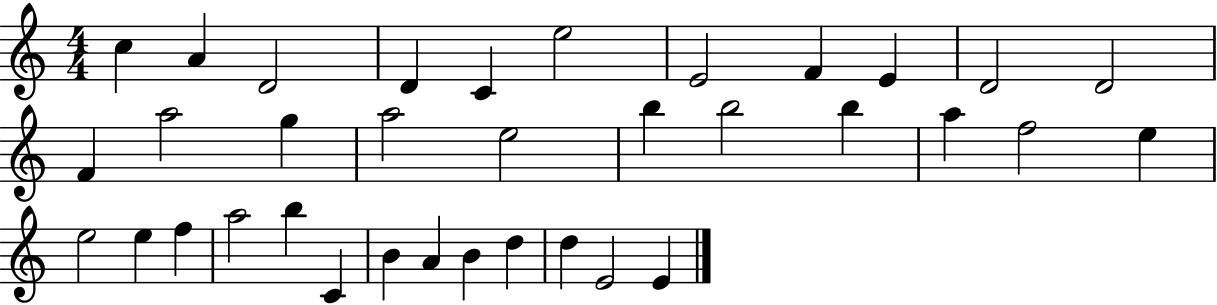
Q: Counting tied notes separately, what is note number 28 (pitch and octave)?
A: C4